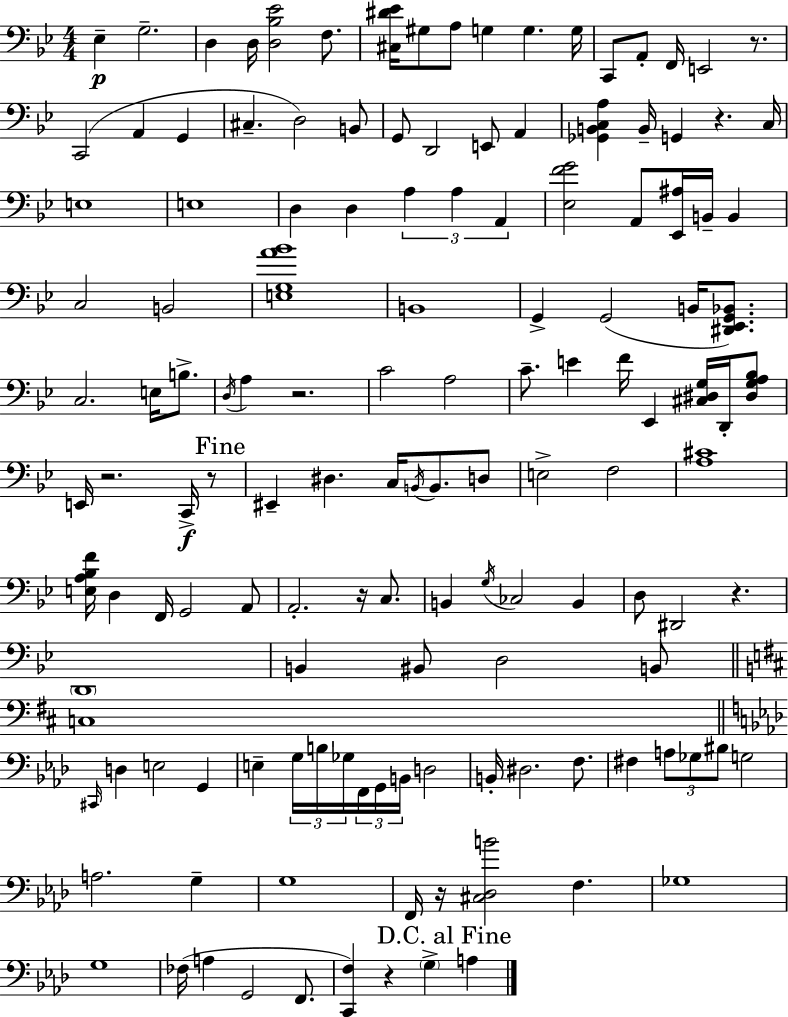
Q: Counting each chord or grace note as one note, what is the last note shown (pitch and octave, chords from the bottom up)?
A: A3